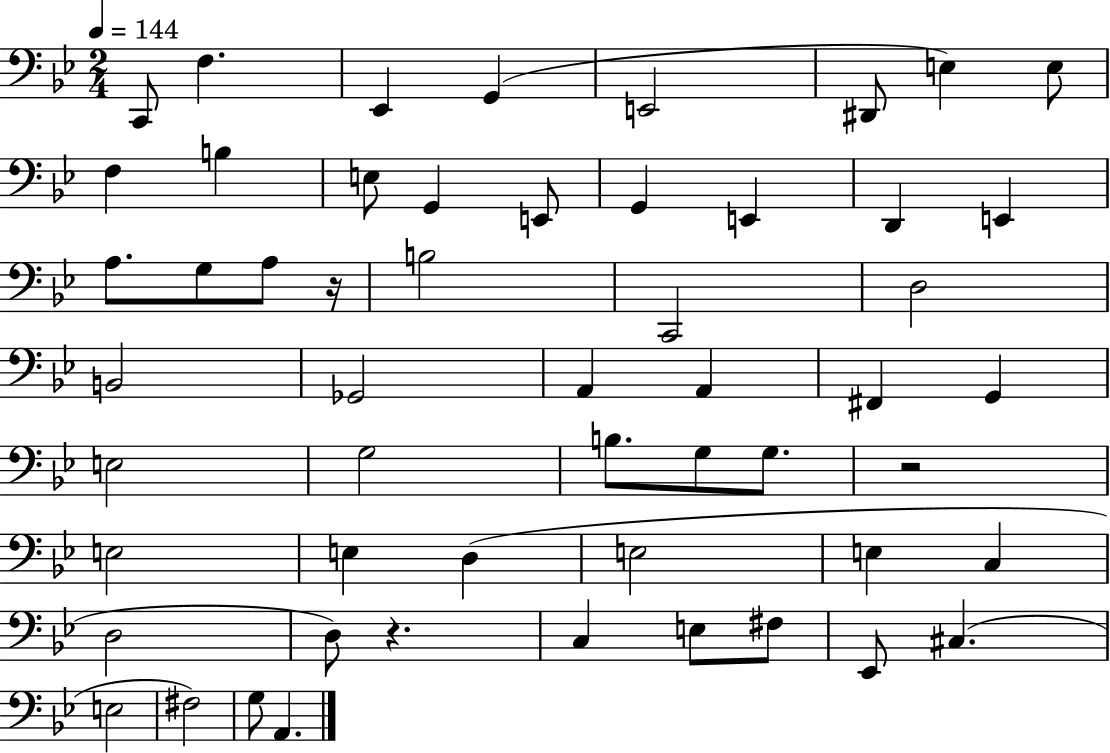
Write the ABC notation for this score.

X:1
T:
M:2/4
L:1/8
Q:1/4=144
K:Bb clef=bass
C,, F,3 | E,,2 (G,,2 | =E,,4 | ^D,, =E,2) =E, |
F,2 =B,2 | =E, G,,2 =E,, | G,,2 =E,,2 | D,,2 =E,,2 |
A,3/2 G, A, z/2 | =B,4 | C,,4 | D,4 |
=B,,4 | _G,,4 | A,,2 A,,2 | ^F,,2 G,,2 |
=E,4 | G,4 | =B,3/2 G, G,3/2 | z4 |
=E,4 | =E,2 (D,2 | =E,4 | =E,2 C,2 |
D,4 | D,) z3 | C,2 =E, ^F, | E,, (^C,3 |
=E,4 | ^F,4) | G, A,,3 |]